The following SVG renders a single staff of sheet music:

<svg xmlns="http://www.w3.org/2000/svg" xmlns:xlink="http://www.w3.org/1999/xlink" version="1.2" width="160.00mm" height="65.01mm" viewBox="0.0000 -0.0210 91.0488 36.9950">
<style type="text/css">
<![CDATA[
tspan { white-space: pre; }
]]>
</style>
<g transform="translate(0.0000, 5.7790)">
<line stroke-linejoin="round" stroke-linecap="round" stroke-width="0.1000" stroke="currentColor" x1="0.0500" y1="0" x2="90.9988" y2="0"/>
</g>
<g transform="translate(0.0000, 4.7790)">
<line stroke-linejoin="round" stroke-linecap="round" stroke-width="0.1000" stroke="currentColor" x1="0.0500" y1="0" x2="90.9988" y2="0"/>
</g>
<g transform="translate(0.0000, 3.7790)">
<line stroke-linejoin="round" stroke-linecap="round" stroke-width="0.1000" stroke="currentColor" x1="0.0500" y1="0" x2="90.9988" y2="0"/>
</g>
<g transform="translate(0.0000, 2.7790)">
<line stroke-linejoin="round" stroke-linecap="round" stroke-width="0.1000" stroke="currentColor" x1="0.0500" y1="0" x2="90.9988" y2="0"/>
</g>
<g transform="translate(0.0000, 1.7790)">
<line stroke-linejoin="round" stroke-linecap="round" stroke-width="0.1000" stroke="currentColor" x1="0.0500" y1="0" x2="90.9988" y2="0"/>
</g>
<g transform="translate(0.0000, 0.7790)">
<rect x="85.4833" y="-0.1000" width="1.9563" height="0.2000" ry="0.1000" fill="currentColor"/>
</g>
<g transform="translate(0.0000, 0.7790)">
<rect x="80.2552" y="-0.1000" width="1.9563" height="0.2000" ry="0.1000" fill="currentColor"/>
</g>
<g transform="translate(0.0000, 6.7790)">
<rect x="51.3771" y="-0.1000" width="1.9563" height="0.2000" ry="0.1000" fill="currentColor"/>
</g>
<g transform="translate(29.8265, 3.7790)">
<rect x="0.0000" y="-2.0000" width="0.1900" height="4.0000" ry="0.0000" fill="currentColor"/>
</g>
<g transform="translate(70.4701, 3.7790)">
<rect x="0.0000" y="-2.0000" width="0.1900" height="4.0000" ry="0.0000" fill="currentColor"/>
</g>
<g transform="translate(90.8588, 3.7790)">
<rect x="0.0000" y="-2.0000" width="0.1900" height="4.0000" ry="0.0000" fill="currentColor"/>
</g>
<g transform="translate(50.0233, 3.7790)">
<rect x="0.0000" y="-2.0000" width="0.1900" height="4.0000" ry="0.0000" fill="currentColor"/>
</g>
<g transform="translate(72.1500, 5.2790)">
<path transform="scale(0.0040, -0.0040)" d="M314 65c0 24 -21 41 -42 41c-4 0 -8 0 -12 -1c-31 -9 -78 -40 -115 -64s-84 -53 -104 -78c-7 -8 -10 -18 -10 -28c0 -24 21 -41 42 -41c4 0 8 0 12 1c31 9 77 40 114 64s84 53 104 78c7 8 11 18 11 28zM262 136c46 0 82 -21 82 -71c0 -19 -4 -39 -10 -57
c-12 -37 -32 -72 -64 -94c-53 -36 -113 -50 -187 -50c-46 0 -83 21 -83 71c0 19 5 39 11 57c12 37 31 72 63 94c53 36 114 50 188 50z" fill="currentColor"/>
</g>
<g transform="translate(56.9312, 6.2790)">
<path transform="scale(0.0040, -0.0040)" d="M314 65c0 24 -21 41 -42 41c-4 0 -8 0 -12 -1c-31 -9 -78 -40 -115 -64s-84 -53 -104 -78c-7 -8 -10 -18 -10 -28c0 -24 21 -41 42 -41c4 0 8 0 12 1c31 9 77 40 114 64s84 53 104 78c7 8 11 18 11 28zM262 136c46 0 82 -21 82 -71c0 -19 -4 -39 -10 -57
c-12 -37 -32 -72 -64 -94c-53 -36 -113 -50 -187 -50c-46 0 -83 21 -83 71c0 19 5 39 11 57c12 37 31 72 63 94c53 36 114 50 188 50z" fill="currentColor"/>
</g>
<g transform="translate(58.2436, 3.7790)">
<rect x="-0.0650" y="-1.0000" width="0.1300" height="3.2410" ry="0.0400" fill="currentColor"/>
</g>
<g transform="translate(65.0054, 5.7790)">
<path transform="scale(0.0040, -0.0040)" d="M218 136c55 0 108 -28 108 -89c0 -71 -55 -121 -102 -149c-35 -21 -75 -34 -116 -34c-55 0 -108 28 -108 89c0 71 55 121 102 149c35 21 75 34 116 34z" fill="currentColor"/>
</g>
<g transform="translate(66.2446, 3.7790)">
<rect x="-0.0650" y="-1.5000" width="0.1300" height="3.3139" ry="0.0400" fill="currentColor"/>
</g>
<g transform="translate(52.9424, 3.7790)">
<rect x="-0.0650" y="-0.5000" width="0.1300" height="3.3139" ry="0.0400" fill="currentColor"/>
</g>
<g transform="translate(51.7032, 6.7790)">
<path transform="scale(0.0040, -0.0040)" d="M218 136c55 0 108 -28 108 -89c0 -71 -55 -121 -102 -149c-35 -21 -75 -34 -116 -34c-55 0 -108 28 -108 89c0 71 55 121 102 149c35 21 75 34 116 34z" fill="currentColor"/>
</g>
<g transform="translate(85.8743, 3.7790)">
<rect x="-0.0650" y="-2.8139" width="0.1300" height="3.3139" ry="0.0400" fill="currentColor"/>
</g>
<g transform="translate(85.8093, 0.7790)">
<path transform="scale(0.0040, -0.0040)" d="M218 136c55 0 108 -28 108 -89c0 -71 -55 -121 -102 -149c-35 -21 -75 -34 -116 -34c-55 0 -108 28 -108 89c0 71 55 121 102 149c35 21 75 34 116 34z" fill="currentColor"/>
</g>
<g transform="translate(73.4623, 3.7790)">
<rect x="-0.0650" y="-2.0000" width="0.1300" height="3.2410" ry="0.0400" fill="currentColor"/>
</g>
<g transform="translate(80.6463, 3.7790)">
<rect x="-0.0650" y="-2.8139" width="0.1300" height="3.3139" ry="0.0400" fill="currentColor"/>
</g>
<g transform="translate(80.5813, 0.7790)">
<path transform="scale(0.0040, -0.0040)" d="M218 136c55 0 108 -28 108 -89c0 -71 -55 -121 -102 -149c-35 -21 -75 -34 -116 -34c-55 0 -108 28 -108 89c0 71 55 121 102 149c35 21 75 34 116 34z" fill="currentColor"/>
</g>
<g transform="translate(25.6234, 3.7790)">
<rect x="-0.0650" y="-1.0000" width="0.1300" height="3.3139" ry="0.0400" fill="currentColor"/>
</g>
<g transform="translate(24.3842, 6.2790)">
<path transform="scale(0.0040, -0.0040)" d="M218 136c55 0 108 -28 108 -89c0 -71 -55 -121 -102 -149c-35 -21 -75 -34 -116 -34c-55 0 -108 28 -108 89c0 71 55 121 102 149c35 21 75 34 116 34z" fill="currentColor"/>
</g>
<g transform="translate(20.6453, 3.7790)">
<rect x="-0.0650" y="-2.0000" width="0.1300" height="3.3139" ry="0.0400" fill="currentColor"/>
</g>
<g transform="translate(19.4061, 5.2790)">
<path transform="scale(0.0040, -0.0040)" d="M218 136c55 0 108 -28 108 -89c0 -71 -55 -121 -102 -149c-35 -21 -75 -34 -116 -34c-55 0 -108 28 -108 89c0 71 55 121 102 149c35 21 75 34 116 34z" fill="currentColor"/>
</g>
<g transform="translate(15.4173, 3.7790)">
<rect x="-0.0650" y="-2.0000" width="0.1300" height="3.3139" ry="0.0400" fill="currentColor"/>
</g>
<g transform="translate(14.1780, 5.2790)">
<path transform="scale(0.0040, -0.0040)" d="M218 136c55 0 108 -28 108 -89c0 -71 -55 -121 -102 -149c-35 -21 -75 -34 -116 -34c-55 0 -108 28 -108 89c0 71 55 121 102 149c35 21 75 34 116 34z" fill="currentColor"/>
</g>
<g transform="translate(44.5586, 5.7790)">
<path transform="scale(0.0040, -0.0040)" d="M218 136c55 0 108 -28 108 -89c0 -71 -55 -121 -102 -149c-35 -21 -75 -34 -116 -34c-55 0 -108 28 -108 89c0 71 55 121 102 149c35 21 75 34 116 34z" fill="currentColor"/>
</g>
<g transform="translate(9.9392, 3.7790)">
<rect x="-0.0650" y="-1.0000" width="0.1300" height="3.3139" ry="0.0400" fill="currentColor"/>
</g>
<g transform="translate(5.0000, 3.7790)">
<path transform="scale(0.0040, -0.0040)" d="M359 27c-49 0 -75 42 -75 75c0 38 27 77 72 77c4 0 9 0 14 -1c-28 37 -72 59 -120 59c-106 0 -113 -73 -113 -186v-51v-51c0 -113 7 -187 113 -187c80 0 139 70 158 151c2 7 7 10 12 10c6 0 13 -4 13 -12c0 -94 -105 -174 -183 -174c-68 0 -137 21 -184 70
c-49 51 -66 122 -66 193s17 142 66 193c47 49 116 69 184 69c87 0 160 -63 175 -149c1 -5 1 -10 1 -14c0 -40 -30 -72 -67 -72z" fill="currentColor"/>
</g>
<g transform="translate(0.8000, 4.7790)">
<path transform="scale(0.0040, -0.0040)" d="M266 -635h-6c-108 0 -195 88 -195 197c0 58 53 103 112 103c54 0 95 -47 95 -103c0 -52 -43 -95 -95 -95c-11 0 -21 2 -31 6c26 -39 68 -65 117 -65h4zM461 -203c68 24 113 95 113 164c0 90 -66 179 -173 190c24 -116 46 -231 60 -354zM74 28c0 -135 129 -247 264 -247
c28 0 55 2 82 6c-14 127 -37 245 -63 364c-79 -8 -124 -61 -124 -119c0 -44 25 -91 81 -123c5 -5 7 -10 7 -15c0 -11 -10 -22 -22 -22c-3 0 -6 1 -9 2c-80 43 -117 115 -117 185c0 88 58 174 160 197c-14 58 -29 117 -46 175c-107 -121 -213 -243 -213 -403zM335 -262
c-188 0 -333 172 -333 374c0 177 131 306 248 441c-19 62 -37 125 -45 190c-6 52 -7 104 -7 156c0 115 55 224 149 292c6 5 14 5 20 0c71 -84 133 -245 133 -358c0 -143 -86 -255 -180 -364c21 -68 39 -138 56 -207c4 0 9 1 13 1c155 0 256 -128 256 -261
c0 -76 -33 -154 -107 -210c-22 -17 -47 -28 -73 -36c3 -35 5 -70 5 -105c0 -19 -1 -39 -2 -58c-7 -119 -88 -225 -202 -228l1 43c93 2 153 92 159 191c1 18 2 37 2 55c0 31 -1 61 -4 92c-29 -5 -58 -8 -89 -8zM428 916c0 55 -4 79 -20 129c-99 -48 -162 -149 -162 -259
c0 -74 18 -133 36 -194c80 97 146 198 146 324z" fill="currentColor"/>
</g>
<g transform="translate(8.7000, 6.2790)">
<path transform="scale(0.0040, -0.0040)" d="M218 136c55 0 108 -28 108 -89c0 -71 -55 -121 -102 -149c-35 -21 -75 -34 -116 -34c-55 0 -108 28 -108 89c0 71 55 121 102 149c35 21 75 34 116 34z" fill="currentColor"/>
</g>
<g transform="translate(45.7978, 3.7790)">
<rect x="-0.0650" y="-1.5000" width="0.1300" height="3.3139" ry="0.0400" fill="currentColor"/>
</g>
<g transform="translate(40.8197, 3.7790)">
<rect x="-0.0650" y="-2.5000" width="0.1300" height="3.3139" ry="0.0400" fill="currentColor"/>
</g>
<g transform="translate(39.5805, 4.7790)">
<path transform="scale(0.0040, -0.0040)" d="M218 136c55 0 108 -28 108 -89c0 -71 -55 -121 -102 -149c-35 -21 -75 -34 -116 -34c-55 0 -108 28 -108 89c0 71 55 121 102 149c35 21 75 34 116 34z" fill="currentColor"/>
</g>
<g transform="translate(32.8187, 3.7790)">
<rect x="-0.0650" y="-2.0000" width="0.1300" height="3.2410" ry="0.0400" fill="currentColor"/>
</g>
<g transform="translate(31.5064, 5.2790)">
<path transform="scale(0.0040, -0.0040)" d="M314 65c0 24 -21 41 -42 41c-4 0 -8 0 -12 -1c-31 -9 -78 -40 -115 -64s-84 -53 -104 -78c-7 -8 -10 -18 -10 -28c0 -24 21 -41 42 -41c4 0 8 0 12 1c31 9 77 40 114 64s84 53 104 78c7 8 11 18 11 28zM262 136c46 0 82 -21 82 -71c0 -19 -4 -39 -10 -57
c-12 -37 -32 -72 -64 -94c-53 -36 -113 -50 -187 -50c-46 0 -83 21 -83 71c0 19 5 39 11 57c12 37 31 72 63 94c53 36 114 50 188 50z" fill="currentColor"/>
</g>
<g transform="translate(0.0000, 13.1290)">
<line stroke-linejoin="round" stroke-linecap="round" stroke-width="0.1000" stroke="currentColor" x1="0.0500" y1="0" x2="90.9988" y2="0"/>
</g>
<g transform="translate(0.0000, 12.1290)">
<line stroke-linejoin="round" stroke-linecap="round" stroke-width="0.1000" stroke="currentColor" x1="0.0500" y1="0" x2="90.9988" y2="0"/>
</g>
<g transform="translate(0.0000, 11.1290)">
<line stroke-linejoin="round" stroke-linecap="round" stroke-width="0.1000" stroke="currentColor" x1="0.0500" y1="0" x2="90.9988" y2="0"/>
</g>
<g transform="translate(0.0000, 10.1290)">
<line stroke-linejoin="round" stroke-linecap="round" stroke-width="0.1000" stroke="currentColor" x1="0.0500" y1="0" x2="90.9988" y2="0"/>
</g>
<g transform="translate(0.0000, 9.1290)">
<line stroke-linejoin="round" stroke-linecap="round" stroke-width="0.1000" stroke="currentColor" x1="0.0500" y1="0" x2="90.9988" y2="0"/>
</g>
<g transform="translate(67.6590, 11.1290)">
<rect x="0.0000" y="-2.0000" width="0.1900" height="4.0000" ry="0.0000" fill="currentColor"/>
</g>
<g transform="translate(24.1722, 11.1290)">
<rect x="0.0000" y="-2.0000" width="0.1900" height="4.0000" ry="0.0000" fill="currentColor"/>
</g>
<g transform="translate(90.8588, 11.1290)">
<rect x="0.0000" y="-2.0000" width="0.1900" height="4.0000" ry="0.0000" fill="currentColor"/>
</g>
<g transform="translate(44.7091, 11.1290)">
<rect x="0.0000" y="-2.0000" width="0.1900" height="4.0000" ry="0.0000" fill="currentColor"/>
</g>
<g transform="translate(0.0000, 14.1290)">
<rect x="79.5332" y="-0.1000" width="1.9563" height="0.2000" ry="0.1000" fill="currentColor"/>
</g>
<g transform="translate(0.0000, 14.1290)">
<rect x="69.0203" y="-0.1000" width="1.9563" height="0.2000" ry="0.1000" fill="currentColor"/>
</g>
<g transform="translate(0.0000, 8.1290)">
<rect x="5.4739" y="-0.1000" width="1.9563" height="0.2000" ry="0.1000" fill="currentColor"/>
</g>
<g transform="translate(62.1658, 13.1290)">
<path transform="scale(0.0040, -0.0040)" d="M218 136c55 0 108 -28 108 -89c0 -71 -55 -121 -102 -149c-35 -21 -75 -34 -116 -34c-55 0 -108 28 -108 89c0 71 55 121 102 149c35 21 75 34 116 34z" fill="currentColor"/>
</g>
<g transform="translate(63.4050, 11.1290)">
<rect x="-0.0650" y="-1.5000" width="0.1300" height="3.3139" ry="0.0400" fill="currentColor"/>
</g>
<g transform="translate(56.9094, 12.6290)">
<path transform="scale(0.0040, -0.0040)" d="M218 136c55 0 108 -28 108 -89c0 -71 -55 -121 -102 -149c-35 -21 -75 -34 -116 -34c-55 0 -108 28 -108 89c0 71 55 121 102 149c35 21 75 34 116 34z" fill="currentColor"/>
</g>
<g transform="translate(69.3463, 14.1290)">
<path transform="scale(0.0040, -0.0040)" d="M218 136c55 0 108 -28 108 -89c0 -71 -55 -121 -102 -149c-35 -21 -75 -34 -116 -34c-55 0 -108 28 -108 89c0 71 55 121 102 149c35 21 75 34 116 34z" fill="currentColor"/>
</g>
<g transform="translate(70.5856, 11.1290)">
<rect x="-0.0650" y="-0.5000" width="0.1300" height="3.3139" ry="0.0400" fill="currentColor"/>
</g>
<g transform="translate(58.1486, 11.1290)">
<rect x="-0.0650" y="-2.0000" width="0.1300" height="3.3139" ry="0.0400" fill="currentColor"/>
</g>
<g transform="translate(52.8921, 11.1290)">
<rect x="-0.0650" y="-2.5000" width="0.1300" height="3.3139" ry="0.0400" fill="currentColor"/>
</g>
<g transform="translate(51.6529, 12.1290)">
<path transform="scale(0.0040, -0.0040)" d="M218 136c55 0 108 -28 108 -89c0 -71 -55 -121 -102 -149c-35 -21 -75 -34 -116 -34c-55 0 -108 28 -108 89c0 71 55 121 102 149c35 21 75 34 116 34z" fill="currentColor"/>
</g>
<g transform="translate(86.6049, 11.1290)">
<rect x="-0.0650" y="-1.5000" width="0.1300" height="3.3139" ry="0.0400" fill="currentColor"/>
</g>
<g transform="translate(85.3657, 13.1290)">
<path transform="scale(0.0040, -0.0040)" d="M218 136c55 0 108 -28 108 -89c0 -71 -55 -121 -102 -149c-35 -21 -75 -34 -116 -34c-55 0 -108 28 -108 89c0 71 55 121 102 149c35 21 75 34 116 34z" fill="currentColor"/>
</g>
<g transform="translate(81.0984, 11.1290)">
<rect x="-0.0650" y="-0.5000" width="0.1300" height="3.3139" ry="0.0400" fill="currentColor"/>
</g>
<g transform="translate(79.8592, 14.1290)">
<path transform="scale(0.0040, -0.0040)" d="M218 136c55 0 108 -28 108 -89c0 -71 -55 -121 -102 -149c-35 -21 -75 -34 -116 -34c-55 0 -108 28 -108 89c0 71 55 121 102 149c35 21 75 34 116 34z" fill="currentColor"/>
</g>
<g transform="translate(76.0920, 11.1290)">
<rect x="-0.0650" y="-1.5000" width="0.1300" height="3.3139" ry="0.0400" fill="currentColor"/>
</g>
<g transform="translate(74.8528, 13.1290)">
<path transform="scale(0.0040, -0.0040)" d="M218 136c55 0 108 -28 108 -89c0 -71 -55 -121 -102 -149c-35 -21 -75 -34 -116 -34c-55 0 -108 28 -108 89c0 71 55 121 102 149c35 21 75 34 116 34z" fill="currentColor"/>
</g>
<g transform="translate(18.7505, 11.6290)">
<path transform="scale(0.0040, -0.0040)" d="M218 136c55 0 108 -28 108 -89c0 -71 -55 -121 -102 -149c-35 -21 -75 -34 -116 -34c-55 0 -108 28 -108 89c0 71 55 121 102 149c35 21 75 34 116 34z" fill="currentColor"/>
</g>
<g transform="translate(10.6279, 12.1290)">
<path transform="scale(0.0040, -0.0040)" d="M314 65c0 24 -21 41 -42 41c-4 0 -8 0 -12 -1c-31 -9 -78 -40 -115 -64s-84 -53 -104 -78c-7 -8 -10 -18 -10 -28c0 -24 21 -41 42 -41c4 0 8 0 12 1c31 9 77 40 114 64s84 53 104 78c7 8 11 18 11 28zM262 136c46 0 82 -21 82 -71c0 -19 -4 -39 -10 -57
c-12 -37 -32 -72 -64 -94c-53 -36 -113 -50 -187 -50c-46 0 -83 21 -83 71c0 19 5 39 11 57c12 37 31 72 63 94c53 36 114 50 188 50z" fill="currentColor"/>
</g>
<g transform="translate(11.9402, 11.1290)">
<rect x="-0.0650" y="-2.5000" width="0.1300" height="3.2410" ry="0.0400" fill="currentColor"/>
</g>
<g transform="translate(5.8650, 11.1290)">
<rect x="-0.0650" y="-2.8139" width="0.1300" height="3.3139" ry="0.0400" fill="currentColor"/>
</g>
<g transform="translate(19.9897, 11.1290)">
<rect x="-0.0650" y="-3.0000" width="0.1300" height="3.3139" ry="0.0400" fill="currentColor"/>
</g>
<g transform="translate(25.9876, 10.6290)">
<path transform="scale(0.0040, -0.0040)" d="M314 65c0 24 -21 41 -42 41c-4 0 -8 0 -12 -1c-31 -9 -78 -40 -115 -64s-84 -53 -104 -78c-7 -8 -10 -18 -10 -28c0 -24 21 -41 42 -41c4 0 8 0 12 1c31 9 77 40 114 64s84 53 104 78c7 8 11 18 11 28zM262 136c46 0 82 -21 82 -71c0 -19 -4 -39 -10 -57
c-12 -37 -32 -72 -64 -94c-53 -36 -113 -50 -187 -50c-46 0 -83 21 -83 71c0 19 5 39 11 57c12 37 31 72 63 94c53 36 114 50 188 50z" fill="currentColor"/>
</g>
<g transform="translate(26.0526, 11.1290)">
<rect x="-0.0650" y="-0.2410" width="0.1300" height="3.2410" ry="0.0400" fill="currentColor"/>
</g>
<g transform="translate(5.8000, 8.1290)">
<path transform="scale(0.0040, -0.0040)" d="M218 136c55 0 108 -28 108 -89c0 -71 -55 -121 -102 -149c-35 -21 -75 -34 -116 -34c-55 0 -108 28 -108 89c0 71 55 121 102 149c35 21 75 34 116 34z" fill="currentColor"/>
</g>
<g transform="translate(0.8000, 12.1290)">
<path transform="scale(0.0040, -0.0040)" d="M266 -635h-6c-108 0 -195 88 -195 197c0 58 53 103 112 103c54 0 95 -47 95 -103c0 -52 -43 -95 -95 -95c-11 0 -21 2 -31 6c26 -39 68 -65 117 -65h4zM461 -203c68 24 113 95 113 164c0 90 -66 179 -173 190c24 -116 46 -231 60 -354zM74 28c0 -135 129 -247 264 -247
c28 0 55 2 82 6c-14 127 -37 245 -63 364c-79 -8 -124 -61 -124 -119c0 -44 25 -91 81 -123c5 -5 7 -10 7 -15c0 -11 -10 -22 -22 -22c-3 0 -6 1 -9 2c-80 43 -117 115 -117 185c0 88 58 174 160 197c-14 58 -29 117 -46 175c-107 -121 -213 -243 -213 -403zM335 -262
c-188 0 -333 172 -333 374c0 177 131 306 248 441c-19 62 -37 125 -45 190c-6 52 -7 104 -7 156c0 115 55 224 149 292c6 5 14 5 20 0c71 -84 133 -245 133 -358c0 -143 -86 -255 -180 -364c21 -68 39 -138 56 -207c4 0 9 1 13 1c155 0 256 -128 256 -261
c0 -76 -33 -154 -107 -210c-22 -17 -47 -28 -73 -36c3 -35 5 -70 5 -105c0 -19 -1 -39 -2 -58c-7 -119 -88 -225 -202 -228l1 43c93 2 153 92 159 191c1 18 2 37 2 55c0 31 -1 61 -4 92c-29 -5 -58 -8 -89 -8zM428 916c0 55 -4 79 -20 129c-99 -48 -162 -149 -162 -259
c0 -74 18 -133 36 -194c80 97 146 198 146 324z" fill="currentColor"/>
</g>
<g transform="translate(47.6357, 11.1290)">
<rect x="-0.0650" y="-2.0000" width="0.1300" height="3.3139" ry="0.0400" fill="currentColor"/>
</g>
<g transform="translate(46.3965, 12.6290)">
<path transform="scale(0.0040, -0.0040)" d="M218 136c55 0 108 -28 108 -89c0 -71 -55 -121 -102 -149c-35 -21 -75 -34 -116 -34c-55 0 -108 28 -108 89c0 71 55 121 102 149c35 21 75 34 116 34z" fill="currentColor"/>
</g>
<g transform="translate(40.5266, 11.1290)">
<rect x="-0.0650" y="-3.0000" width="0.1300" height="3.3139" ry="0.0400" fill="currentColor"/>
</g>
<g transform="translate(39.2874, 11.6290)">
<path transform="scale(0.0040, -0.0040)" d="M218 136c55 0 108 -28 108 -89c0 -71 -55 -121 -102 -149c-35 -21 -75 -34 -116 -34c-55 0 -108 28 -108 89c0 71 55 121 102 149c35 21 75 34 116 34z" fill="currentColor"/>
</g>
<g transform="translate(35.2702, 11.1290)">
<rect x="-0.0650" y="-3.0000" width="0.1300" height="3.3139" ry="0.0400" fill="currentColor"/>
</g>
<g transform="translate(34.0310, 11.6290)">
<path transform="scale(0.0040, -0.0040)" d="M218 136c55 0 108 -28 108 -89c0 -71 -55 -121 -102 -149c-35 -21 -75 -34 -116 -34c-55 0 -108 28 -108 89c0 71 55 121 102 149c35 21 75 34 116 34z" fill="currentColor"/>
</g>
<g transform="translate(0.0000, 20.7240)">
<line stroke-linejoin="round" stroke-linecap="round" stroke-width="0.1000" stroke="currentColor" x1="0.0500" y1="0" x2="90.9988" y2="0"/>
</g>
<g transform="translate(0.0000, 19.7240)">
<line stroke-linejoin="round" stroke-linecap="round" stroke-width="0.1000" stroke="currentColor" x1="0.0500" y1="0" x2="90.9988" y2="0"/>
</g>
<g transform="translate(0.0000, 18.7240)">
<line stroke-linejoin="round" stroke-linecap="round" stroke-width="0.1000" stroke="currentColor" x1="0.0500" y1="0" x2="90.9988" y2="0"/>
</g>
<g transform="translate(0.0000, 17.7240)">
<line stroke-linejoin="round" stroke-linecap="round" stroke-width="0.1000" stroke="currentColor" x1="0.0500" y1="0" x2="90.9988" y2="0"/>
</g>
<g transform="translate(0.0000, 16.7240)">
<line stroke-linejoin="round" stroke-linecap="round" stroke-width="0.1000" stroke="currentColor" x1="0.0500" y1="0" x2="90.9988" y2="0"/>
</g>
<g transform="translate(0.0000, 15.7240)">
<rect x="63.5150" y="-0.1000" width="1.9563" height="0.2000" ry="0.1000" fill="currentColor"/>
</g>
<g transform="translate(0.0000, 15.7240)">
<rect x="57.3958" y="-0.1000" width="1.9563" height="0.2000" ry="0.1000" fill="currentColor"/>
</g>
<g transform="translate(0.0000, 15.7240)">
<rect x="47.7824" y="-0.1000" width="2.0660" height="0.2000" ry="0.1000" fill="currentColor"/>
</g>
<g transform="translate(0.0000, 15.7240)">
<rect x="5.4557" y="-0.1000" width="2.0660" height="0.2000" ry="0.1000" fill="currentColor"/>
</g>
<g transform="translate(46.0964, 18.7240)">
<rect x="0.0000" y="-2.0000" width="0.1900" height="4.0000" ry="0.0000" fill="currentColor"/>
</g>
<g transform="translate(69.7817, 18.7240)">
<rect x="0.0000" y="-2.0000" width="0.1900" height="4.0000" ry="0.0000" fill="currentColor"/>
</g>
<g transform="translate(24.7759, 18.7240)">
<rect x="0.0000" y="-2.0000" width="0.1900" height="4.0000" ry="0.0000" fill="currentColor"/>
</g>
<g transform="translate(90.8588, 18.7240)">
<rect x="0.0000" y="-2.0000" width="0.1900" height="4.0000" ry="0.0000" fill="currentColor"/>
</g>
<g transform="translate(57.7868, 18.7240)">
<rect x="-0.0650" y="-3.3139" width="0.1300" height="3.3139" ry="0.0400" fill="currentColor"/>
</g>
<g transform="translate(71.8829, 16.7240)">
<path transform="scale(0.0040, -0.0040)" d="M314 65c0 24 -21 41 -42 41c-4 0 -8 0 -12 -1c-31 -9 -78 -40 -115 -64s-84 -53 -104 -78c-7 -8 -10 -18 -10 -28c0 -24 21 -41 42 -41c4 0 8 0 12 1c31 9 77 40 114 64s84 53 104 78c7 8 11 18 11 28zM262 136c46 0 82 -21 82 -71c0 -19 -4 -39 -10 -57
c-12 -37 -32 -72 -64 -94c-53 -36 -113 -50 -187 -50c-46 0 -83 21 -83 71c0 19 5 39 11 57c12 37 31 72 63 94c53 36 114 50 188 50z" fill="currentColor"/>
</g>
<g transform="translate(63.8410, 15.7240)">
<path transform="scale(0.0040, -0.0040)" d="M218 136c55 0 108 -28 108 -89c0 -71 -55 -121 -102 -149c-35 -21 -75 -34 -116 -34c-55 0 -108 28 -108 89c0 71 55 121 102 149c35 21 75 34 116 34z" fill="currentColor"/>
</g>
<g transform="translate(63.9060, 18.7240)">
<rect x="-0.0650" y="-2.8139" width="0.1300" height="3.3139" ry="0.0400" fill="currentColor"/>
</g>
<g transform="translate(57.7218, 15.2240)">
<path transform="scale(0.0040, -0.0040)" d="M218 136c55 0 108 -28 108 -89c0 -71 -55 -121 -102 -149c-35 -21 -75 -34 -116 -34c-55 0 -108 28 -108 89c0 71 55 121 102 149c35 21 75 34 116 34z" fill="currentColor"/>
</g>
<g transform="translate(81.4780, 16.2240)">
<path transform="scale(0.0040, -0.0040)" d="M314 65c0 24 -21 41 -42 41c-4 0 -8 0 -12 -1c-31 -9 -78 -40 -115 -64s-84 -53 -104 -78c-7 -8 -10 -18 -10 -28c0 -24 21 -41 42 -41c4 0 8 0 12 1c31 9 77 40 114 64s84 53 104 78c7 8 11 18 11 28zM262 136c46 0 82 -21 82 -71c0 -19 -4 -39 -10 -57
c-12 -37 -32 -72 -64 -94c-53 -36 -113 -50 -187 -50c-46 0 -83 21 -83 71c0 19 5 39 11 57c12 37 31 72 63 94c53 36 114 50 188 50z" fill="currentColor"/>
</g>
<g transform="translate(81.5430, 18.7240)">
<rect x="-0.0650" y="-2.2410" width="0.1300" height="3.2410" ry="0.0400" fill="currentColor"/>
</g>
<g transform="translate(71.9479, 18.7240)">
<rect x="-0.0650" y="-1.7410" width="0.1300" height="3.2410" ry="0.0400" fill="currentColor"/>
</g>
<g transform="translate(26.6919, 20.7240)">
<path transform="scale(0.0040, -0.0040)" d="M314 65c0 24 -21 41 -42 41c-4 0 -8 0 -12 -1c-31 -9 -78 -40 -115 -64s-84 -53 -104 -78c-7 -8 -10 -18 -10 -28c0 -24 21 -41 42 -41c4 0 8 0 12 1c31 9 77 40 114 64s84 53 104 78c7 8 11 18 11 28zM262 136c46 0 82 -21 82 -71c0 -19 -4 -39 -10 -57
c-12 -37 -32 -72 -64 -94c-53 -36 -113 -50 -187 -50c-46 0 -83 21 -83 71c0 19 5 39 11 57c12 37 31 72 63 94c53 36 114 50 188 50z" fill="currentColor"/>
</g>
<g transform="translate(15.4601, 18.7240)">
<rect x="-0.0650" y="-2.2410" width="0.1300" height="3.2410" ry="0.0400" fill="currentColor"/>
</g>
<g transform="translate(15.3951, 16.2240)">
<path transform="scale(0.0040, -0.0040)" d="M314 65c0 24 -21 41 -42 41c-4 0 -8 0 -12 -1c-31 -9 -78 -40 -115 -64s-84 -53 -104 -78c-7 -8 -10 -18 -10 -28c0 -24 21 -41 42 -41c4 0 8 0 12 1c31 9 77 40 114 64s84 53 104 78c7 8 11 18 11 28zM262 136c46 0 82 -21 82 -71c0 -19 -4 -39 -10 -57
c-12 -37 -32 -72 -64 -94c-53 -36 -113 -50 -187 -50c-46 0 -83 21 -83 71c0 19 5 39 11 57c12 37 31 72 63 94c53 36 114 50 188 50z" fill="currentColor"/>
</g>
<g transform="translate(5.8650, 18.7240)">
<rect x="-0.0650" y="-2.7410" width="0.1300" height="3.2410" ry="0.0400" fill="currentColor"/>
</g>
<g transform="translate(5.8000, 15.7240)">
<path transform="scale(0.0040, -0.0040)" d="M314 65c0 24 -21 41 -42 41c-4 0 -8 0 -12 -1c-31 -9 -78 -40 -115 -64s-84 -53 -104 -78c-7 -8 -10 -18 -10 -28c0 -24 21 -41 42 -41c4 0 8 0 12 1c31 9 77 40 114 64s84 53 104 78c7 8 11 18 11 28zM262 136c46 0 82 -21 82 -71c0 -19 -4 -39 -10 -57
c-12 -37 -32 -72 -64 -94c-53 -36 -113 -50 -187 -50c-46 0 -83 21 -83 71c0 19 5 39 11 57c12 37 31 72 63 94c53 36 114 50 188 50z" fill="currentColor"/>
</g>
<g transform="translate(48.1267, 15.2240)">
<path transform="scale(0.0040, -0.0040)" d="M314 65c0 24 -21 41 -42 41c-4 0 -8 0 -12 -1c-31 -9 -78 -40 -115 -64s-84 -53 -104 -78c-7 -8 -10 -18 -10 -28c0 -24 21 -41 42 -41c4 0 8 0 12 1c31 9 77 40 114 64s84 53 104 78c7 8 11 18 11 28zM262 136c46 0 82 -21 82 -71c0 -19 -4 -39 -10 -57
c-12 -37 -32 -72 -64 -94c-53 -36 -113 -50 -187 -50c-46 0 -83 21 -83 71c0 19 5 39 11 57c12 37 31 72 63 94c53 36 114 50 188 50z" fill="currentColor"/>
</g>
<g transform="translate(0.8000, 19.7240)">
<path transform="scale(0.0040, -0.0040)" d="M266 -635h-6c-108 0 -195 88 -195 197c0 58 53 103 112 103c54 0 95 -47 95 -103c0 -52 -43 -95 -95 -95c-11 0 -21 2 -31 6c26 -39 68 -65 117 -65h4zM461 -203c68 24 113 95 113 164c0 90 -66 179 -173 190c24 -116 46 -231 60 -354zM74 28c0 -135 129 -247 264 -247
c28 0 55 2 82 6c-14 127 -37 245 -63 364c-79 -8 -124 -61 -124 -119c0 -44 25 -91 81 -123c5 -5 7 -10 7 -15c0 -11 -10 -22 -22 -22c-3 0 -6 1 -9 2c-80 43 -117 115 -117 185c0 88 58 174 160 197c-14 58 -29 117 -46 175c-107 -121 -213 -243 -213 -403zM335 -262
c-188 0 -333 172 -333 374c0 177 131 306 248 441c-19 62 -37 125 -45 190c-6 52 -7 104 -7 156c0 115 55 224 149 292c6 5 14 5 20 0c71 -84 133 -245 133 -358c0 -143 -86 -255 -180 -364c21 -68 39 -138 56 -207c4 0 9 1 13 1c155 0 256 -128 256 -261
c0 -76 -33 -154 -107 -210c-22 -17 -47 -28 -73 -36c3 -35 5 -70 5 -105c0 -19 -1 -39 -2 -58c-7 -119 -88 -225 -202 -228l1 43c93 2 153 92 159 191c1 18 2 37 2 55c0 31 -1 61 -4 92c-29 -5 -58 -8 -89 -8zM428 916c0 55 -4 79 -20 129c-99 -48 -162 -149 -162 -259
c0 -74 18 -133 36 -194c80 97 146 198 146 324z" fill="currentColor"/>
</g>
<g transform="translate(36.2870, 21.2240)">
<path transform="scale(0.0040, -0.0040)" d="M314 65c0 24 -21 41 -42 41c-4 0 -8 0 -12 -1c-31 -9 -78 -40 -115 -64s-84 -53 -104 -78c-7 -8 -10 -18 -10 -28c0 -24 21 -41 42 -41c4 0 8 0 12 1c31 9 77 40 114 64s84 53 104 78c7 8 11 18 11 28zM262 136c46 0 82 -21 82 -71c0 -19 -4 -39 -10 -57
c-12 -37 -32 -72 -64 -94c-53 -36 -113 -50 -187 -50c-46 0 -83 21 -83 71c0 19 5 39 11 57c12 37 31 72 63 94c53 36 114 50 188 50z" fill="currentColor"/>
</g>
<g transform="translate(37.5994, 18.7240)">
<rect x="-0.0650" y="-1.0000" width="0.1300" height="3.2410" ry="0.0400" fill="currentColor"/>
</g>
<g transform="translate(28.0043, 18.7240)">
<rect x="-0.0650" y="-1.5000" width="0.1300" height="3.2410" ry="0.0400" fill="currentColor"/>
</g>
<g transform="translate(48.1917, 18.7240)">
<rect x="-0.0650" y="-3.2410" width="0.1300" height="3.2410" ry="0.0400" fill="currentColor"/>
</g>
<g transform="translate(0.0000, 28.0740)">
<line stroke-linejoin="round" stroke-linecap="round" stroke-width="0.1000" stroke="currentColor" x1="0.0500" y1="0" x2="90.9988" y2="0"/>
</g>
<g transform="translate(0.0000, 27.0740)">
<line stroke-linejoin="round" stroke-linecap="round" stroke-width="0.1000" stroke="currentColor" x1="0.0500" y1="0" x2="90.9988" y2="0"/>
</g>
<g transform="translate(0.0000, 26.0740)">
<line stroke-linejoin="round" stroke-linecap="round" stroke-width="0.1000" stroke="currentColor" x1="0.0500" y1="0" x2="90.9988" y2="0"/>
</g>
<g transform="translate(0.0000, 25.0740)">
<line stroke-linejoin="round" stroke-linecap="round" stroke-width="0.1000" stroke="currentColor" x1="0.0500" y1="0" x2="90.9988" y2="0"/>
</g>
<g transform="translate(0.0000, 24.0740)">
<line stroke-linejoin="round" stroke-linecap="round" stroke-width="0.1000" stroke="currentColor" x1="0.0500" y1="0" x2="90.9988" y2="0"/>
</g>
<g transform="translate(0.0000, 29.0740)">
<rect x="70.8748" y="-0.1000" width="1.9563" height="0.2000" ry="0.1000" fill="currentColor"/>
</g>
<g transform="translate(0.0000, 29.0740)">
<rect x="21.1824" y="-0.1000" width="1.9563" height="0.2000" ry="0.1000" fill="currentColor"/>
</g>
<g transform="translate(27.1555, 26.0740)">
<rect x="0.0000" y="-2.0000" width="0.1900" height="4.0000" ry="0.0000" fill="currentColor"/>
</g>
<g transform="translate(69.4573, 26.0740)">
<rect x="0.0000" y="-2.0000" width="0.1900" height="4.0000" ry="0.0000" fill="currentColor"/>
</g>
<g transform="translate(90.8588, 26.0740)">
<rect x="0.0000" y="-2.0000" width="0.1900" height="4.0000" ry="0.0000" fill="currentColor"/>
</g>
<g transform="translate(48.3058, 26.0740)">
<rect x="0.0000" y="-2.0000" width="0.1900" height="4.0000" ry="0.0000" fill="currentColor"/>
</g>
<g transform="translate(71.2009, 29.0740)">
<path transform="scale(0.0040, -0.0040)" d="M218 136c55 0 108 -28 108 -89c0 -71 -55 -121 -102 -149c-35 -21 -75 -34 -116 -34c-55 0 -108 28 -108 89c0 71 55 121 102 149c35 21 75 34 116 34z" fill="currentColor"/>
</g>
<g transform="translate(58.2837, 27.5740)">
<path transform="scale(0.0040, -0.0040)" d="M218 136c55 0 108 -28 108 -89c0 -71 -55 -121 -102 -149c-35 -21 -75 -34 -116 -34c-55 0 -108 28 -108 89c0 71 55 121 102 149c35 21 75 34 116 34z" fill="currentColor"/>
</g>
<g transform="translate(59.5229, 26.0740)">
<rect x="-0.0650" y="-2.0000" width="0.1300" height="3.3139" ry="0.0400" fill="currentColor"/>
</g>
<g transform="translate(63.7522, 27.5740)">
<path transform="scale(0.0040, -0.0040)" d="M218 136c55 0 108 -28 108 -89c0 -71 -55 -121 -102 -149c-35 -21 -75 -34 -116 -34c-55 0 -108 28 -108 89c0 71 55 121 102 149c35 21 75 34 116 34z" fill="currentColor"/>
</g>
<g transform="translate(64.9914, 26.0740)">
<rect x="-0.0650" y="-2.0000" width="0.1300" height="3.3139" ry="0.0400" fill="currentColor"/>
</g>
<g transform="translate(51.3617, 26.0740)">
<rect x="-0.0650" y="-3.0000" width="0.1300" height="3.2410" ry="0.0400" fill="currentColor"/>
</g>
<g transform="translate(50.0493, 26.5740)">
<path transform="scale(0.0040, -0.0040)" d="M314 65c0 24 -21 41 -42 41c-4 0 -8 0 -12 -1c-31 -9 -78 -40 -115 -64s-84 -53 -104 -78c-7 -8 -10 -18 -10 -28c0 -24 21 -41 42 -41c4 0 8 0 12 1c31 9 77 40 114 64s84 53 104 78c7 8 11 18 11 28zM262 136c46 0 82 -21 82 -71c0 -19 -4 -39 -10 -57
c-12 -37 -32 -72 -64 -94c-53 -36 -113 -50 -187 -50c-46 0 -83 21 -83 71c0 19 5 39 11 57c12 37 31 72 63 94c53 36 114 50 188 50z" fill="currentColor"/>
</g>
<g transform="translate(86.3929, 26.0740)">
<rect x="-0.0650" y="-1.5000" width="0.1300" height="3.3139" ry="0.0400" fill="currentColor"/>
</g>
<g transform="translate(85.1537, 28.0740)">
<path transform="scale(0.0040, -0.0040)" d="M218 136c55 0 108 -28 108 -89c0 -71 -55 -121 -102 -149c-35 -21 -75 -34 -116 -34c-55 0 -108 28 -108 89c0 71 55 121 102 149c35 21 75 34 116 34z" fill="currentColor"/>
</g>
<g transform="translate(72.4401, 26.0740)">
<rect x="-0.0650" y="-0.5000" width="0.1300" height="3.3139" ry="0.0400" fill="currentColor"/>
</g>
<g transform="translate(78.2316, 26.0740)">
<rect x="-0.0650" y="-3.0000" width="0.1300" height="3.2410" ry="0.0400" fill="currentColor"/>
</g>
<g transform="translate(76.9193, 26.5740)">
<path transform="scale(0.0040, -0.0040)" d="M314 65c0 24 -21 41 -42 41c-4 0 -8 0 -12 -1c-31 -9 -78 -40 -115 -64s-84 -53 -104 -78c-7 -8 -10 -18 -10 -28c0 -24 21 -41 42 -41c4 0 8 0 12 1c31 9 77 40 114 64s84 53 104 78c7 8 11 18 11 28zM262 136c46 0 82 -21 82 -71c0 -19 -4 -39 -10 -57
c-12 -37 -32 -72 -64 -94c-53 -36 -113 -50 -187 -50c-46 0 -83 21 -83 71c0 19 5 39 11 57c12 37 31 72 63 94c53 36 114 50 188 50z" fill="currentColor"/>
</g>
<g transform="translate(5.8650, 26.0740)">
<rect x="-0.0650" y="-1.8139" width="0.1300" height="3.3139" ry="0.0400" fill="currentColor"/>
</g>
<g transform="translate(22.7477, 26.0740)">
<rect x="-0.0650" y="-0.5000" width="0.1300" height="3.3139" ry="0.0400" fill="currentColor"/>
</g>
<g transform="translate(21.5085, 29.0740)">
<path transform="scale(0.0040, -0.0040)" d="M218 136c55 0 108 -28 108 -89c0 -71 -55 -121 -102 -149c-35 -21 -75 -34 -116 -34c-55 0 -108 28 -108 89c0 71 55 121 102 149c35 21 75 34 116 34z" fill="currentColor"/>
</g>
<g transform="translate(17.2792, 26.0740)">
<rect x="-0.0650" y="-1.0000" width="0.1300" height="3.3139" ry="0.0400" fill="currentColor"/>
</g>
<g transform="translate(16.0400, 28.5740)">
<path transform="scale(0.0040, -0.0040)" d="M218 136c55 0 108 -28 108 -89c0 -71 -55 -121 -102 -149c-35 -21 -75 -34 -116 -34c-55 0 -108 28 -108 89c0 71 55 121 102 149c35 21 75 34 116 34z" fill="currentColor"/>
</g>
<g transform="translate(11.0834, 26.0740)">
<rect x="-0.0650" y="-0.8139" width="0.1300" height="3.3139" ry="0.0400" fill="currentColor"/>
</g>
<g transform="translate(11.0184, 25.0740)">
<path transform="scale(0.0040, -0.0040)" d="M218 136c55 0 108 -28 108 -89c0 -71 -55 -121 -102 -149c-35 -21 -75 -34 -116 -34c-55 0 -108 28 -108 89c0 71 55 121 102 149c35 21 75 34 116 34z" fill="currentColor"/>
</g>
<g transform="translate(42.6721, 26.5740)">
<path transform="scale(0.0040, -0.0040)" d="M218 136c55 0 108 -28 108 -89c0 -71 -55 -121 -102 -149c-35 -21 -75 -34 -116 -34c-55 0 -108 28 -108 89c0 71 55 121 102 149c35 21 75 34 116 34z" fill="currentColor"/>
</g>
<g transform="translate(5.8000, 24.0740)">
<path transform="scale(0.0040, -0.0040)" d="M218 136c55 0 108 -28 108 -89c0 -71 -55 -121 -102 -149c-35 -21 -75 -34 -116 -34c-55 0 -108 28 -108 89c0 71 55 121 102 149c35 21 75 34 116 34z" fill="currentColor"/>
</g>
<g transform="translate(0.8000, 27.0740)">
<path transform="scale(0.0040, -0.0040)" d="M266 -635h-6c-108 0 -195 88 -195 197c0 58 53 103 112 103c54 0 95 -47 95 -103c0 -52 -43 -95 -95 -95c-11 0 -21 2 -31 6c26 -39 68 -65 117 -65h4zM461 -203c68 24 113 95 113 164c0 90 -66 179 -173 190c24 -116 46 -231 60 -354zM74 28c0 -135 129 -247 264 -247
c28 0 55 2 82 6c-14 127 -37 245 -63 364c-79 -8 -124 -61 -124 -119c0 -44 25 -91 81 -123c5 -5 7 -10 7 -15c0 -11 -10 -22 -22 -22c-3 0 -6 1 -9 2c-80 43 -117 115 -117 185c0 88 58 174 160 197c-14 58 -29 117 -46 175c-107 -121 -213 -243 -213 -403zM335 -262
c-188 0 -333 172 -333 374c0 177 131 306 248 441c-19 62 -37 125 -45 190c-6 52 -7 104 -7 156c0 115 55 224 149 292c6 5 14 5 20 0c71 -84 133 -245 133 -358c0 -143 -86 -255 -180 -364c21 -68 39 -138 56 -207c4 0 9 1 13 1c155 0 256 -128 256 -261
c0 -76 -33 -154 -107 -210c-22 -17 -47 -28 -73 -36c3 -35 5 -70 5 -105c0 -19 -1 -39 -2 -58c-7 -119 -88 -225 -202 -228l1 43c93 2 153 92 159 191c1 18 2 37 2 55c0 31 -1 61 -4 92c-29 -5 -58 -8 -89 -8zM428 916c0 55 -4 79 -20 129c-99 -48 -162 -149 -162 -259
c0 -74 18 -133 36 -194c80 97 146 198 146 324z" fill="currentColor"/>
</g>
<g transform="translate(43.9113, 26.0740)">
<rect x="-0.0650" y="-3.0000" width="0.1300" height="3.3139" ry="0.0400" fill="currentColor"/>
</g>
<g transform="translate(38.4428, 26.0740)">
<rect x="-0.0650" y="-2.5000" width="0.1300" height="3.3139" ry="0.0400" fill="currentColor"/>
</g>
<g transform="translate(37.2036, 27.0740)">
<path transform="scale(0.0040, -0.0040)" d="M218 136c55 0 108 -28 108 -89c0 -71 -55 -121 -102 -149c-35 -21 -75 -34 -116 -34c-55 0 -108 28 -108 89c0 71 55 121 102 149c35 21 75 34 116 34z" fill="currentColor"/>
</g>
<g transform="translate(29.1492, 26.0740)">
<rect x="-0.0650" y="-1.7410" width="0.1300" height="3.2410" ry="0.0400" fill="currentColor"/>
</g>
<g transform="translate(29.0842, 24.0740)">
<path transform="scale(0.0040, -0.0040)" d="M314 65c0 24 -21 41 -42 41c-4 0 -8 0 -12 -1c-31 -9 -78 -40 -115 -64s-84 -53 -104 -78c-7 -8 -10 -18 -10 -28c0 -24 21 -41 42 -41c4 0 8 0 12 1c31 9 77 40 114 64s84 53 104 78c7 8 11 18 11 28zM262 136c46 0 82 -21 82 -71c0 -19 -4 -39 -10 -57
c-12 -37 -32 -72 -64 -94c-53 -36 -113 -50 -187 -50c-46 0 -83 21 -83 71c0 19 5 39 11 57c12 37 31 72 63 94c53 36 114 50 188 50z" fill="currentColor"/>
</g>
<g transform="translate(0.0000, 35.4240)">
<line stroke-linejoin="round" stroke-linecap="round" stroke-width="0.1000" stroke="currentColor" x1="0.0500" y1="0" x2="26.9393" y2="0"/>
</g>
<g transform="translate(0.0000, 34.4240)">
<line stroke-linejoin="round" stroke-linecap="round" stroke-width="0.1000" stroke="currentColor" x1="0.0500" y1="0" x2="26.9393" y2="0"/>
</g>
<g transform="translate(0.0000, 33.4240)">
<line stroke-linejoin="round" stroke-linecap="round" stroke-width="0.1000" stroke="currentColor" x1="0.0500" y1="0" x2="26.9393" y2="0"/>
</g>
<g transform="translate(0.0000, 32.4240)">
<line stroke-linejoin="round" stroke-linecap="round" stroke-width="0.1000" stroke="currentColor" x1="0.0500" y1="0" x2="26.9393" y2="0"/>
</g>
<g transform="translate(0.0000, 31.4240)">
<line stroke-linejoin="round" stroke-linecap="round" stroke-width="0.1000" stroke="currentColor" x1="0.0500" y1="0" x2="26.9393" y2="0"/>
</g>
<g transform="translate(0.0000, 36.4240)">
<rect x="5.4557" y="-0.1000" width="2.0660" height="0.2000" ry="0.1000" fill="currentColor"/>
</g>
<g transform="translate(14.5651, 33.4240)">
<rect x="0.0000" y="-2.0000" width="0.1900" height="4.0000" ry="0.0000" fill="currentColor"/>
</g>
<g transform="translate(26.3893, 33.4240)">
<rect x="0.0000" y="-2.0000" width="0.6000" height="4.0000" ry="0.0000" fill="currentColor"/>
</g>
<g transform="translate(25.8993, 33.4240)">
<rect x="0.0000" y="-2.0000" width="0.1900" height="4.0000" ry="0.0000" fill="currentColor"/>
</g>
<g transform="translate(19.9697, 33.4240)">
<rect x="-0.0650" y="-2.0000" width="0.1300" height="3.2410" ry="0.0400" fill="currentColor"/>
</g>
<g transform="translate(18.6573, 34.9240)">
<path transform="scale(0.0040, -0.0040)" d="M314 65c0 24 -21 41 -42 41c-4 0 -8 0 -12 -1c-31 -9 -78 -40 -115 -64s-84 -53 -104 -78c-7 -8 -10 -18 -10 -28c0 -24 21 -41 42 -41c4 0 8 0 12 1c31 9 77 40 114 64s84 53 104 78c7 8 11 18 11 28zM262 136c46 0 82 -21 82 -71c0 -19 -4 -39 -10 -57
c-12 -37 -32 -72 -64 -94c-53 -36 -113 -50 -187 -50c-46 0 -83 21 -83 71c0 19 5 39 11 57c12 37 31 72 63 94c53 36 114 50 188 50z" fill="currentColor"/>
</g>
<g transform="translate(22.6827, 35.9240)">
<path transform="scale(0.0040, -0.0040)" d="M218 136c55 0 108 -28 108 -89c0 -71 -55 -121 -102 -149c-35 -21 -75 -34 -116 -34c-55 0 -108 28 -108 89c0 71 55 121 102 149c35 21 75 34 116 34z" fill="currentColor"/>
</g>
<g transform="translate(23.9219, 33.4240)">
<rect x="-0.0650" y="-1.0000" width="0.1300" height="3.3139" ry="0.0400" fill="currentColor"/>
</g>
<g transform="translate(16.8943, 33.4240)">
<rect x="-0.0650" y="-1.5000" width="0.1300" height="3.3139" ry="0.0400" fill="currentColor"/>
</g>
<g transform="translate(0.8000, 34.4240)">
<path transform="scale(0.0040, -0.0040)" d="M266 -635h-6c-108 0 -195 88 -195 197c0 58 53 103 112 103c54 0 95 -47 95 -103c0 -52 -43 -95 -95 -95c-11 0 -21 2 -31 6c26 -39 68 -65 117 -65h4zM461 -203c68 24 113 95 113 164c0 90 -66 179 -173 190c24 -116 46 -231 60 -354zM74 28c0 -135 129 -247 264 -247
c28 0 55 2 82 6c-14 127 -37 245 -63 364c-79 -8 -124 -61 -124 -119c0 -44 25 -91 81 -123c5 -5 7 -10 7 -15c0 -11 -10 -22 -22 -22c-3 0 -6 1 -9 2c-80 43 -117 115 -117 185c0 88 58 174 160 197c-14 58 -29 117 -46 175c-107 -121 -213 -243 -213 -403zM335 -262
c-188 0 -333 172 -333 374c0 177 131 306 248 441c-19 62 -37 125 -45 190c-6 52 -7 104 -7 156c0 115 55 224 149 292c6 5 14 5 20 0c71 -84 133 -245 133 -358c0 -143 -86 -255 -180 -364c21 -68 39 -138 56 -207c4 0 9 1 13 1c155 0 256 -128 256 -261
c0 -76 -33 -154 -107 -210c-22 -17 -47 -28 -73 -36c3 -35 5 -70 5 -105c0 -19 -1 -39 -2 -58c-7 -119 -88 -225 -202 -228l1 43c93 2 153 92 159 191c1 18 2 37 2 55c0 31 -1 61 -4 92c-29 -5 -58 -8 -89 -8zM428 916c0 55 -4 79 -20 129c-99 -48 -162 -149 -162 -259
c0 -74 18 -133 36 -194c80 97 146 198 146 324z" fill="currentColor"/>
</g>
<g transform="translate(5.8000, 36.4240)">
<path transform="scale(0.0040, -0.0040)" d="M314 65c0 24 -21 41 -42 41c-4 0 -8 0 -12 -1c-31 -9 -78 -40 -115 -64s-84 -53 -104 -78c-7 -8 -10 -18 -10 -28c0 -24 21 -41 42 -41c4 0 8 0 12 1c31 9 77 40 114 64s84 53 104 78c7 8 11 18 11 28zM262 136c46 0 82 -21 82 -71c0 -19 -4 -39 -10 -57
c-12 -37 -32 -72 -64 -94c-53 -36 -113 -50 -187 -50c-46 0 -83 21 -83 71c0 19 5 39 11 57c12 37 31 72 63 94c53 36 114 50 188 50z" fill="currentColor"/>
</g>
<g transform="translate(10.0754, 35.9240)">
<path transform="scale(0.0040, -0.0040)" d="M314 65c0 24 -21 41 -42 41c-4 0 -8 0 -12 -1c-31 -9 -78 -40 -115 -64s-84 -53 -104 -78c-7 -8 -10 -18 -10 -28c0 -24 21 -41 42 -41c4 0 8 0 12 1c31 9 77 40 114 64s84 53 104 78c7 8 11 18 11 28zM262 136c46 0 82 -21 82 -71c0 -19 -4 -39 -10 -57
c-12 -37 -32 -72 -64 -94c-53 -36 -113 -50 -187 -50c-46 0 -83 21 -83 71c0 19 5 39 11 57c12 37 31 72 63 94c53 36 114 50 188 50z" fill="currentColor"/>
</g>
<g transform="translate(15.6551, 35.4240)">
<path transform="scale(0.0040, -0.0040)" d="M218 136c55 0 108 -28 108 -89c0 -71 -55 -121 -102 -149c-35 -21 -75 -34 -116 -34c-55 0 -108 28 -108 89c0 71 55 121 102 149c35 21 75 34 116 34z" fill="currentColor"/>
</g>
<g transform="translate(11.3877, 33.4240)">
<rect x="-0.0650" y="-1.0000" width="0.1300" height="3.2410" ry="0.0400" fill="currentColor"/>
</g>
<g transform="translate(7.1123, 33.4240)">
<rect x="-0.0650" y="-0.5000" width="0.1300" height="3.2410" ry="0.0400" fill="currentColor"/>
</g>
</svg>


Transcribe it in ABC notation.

X:1
T:
M:C
L:1/8
K:C
D2 F2 F2 D2 | F4 G2 E2 | C2 D4 E2 | F4 a2 a2 |
a2 G4 A2 | c4 A2 A2 | F2 G2 F2 E2 | C2 E2 C2 E2 |
a4 g4 | E4 D4 | b4 b2 a2 | f4 g4 |
f2 d2 D2 C2 | f4 G2 A2 | A4 F2 F2 | C2 A4 E2 |
C4 D4 | E2 F4 D2 |]